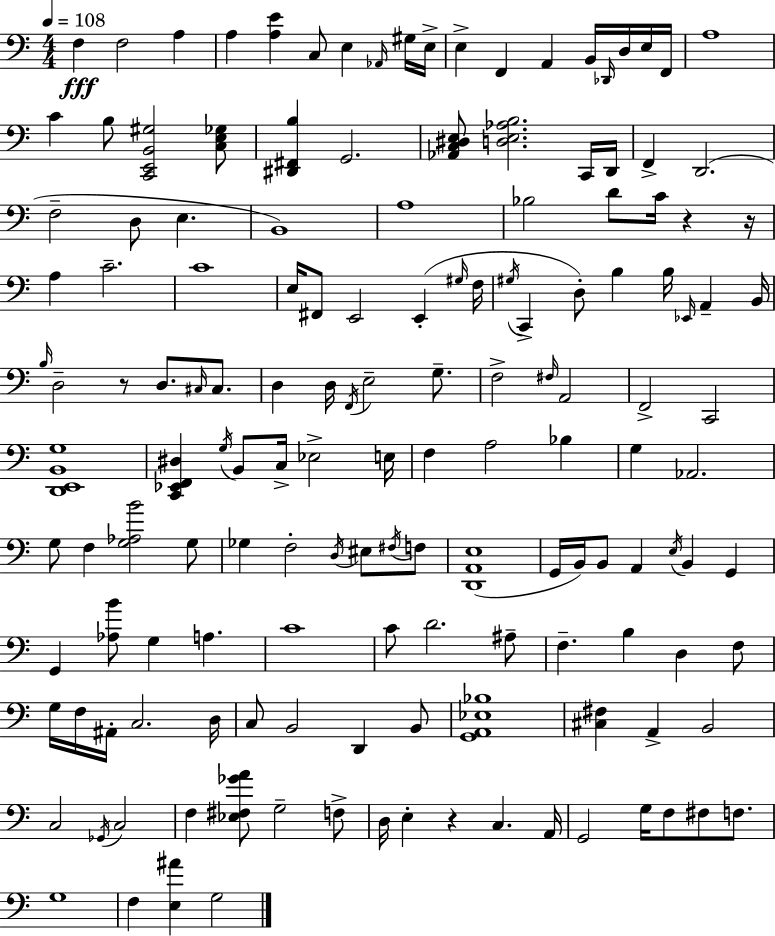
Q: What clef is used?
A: bass